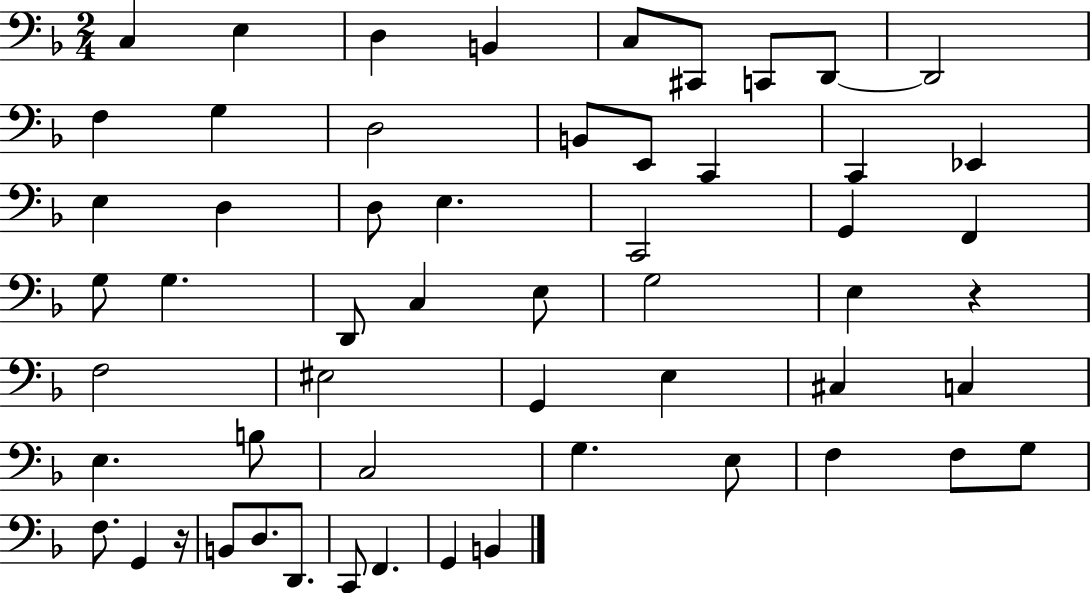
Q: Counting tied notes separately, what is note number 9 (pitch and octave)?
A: D2